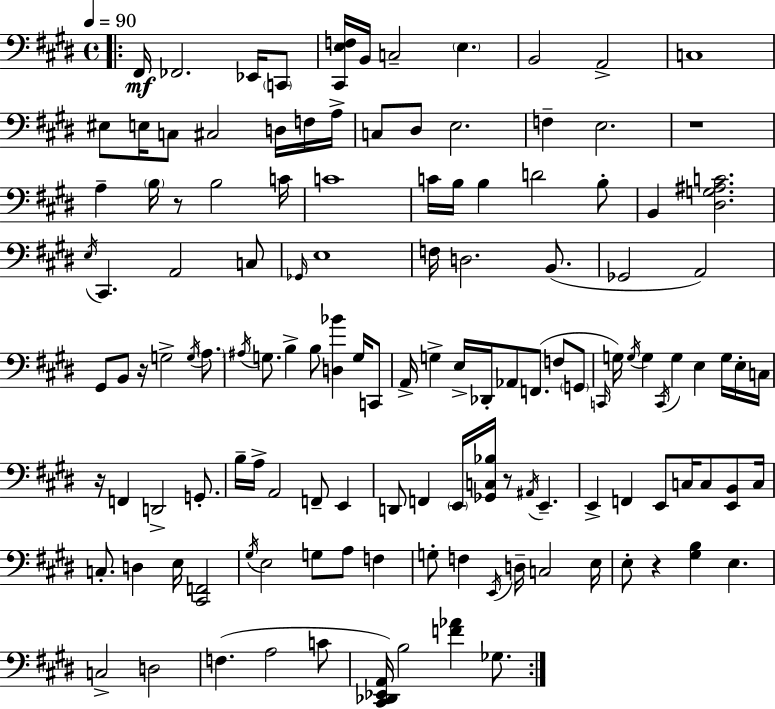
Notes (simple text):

F#2/s Fb2/h. Eb2/s C2/e [C#2,E3,F3]/s B2/s C3/h E3/q. B2/h A2/h C3/w E#3/e E3/s C3/e C#3/h D3/s F3/s A3/s C3/e D#3/e E3/h. F3/q E3/h. R/w A3/q B3/s R/e B3/h C4/s C4/w C4/s B3/s B3/q D4/h B3/e B2/q [D#3,G3,A#3,C4]/h. {E3/s} C#2/q. A2/h C3/e {Gb2/s} E3/w F3/s D3/h. B2/e. Gb2/h A2/h G#2/e B2/e R/s G3/h {G3/s} A3/e. {A#3/s} G3/e. B3/q B3/e [D3,Bb4]/q G3/s C2/e A2/s G3/q E3/s Db2/s Ab2/e F2/e. F3/e G2/e {C2/s} G3/s {G3/s} G3/q {C2/s} G3/q E3/q G3/s E3/s C3/s R/s F2/q D2/h G2/e. B3/s A3/s A2/h F2/e E2/q D2/e F2/q E2/s [Gb2,C3,Bb3]/s R/e {A#2/s} E2/q. E2/q F2/q E2/e C3/s C3/e [E2,B2]/e C3/s C3/e. D3/q E3/s [C#2,F2]/h {G#3/s} E3/h G3/e A3/e F3/q G3/e F3/q {E2/s} D3/s C3/h E3/s E3/e R/q [G#3,B3]/q E3/q. C3/h D3/h F3/q. A3/h C4/e [C#2,Db2,Eb2,A2]/s B3/h [F4,Ab4]/q Gb3/e.